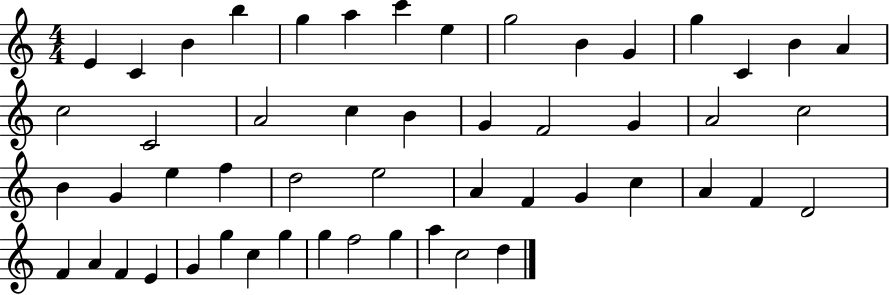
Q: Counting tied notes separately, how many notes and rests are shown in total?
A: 52